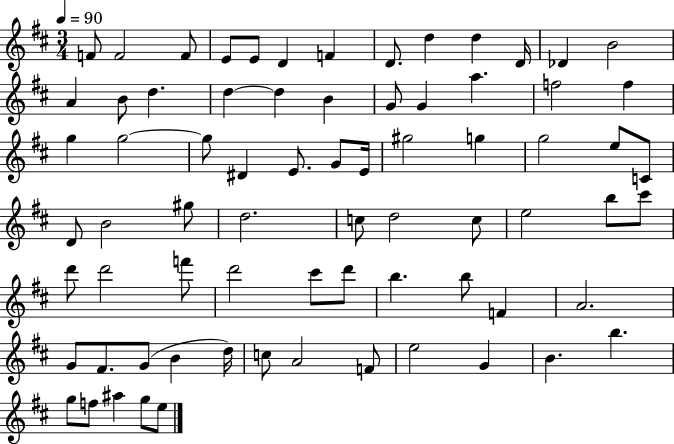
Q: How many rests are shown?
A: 0